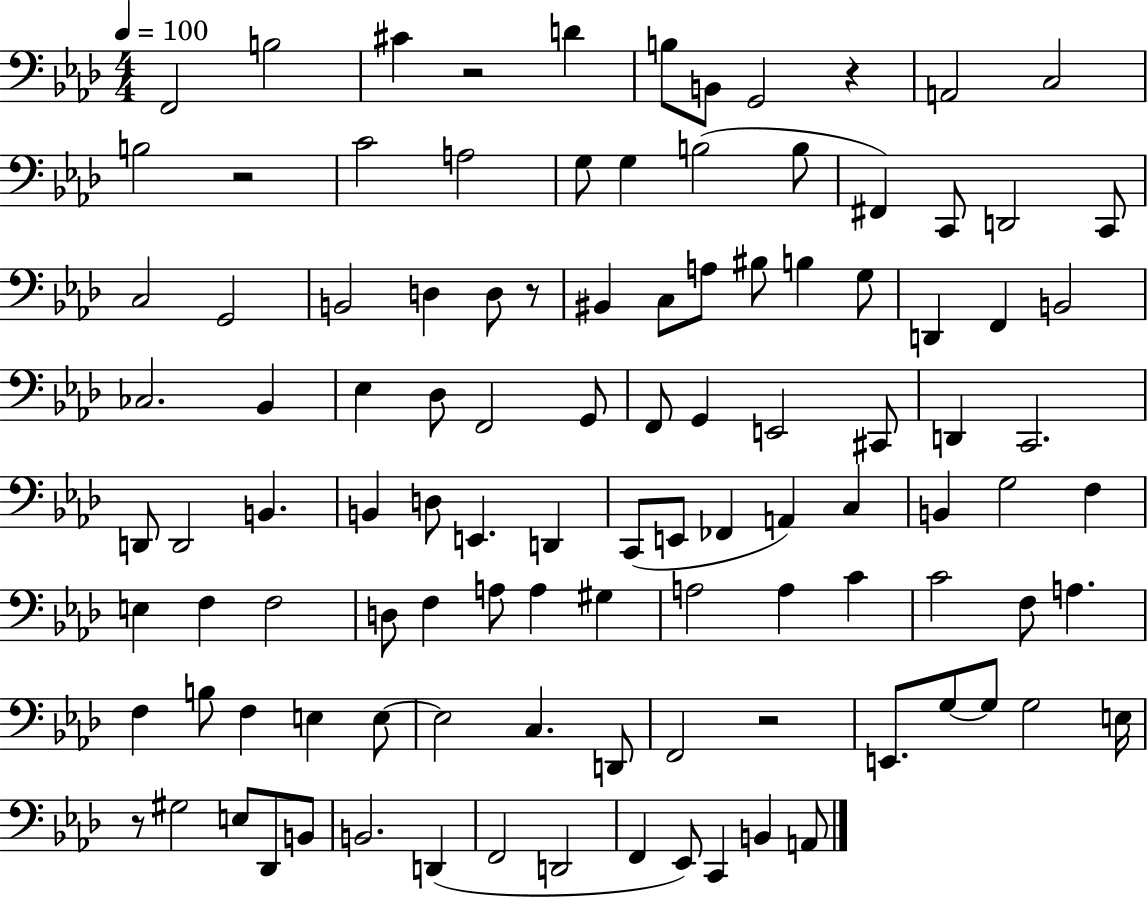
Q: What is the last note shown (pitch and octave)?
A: A2